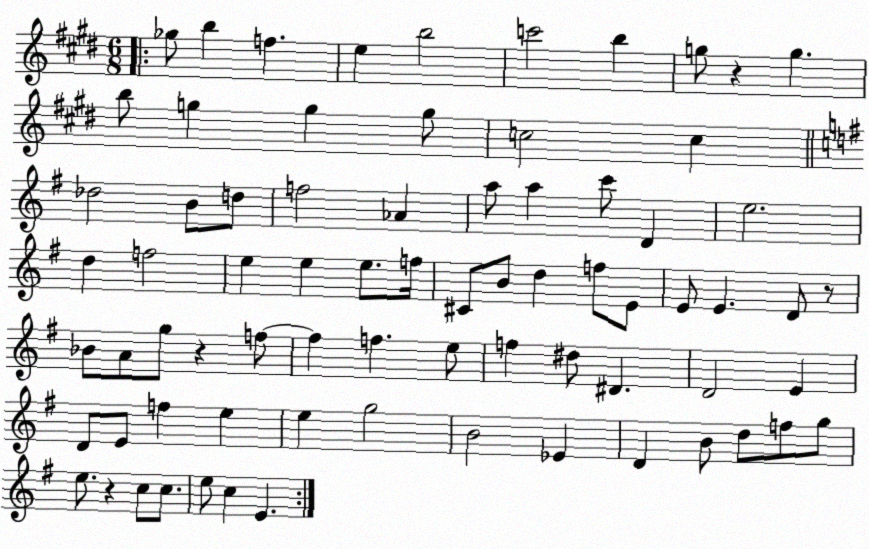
X:1
T:
M:6/8
L:1/8
K:E
|: _g b2 =f3 | e2 b4 | =c'4 b2 | =g z2 =g3 |
b =g2 =g2 =g | =c4 =c2 ||
K:Em
_d4 B =d | =f4 _A2 | a a2 c' D2 | e6 |
d2 =f4 | e2 e2 e3/2 =f/2 | ^C B d2 =f E | E E3 D z |
_B A g z2 =f- | =f2 =f3 e | =f2 ^d ^D3 | D4 E2 |
D E =f2 e2 | e2 g4 | B4 _E2 | D2 B d =f g |
e3/2 z2 c c3/2 | e c2 E3 :|